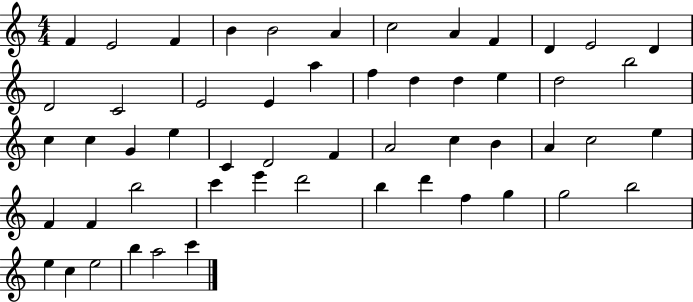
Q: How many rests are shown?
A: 0